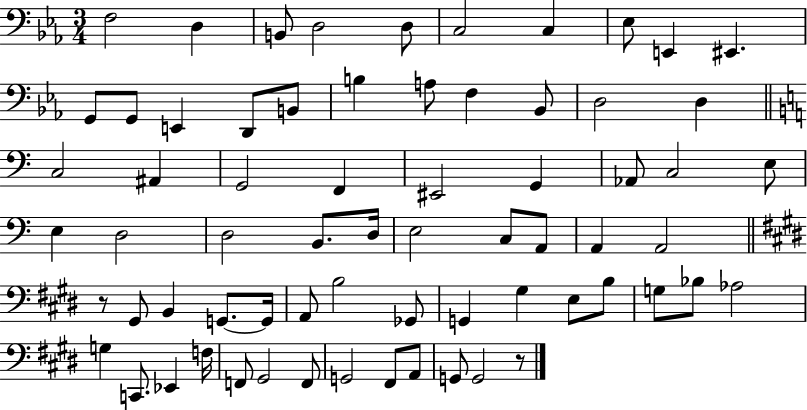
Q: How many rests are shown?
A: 2